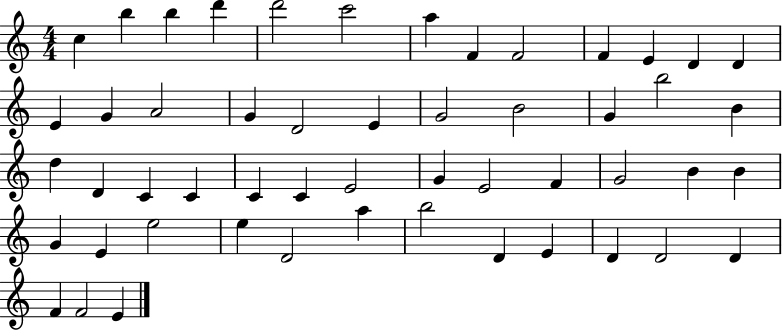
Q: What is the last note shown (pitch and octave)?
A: E4